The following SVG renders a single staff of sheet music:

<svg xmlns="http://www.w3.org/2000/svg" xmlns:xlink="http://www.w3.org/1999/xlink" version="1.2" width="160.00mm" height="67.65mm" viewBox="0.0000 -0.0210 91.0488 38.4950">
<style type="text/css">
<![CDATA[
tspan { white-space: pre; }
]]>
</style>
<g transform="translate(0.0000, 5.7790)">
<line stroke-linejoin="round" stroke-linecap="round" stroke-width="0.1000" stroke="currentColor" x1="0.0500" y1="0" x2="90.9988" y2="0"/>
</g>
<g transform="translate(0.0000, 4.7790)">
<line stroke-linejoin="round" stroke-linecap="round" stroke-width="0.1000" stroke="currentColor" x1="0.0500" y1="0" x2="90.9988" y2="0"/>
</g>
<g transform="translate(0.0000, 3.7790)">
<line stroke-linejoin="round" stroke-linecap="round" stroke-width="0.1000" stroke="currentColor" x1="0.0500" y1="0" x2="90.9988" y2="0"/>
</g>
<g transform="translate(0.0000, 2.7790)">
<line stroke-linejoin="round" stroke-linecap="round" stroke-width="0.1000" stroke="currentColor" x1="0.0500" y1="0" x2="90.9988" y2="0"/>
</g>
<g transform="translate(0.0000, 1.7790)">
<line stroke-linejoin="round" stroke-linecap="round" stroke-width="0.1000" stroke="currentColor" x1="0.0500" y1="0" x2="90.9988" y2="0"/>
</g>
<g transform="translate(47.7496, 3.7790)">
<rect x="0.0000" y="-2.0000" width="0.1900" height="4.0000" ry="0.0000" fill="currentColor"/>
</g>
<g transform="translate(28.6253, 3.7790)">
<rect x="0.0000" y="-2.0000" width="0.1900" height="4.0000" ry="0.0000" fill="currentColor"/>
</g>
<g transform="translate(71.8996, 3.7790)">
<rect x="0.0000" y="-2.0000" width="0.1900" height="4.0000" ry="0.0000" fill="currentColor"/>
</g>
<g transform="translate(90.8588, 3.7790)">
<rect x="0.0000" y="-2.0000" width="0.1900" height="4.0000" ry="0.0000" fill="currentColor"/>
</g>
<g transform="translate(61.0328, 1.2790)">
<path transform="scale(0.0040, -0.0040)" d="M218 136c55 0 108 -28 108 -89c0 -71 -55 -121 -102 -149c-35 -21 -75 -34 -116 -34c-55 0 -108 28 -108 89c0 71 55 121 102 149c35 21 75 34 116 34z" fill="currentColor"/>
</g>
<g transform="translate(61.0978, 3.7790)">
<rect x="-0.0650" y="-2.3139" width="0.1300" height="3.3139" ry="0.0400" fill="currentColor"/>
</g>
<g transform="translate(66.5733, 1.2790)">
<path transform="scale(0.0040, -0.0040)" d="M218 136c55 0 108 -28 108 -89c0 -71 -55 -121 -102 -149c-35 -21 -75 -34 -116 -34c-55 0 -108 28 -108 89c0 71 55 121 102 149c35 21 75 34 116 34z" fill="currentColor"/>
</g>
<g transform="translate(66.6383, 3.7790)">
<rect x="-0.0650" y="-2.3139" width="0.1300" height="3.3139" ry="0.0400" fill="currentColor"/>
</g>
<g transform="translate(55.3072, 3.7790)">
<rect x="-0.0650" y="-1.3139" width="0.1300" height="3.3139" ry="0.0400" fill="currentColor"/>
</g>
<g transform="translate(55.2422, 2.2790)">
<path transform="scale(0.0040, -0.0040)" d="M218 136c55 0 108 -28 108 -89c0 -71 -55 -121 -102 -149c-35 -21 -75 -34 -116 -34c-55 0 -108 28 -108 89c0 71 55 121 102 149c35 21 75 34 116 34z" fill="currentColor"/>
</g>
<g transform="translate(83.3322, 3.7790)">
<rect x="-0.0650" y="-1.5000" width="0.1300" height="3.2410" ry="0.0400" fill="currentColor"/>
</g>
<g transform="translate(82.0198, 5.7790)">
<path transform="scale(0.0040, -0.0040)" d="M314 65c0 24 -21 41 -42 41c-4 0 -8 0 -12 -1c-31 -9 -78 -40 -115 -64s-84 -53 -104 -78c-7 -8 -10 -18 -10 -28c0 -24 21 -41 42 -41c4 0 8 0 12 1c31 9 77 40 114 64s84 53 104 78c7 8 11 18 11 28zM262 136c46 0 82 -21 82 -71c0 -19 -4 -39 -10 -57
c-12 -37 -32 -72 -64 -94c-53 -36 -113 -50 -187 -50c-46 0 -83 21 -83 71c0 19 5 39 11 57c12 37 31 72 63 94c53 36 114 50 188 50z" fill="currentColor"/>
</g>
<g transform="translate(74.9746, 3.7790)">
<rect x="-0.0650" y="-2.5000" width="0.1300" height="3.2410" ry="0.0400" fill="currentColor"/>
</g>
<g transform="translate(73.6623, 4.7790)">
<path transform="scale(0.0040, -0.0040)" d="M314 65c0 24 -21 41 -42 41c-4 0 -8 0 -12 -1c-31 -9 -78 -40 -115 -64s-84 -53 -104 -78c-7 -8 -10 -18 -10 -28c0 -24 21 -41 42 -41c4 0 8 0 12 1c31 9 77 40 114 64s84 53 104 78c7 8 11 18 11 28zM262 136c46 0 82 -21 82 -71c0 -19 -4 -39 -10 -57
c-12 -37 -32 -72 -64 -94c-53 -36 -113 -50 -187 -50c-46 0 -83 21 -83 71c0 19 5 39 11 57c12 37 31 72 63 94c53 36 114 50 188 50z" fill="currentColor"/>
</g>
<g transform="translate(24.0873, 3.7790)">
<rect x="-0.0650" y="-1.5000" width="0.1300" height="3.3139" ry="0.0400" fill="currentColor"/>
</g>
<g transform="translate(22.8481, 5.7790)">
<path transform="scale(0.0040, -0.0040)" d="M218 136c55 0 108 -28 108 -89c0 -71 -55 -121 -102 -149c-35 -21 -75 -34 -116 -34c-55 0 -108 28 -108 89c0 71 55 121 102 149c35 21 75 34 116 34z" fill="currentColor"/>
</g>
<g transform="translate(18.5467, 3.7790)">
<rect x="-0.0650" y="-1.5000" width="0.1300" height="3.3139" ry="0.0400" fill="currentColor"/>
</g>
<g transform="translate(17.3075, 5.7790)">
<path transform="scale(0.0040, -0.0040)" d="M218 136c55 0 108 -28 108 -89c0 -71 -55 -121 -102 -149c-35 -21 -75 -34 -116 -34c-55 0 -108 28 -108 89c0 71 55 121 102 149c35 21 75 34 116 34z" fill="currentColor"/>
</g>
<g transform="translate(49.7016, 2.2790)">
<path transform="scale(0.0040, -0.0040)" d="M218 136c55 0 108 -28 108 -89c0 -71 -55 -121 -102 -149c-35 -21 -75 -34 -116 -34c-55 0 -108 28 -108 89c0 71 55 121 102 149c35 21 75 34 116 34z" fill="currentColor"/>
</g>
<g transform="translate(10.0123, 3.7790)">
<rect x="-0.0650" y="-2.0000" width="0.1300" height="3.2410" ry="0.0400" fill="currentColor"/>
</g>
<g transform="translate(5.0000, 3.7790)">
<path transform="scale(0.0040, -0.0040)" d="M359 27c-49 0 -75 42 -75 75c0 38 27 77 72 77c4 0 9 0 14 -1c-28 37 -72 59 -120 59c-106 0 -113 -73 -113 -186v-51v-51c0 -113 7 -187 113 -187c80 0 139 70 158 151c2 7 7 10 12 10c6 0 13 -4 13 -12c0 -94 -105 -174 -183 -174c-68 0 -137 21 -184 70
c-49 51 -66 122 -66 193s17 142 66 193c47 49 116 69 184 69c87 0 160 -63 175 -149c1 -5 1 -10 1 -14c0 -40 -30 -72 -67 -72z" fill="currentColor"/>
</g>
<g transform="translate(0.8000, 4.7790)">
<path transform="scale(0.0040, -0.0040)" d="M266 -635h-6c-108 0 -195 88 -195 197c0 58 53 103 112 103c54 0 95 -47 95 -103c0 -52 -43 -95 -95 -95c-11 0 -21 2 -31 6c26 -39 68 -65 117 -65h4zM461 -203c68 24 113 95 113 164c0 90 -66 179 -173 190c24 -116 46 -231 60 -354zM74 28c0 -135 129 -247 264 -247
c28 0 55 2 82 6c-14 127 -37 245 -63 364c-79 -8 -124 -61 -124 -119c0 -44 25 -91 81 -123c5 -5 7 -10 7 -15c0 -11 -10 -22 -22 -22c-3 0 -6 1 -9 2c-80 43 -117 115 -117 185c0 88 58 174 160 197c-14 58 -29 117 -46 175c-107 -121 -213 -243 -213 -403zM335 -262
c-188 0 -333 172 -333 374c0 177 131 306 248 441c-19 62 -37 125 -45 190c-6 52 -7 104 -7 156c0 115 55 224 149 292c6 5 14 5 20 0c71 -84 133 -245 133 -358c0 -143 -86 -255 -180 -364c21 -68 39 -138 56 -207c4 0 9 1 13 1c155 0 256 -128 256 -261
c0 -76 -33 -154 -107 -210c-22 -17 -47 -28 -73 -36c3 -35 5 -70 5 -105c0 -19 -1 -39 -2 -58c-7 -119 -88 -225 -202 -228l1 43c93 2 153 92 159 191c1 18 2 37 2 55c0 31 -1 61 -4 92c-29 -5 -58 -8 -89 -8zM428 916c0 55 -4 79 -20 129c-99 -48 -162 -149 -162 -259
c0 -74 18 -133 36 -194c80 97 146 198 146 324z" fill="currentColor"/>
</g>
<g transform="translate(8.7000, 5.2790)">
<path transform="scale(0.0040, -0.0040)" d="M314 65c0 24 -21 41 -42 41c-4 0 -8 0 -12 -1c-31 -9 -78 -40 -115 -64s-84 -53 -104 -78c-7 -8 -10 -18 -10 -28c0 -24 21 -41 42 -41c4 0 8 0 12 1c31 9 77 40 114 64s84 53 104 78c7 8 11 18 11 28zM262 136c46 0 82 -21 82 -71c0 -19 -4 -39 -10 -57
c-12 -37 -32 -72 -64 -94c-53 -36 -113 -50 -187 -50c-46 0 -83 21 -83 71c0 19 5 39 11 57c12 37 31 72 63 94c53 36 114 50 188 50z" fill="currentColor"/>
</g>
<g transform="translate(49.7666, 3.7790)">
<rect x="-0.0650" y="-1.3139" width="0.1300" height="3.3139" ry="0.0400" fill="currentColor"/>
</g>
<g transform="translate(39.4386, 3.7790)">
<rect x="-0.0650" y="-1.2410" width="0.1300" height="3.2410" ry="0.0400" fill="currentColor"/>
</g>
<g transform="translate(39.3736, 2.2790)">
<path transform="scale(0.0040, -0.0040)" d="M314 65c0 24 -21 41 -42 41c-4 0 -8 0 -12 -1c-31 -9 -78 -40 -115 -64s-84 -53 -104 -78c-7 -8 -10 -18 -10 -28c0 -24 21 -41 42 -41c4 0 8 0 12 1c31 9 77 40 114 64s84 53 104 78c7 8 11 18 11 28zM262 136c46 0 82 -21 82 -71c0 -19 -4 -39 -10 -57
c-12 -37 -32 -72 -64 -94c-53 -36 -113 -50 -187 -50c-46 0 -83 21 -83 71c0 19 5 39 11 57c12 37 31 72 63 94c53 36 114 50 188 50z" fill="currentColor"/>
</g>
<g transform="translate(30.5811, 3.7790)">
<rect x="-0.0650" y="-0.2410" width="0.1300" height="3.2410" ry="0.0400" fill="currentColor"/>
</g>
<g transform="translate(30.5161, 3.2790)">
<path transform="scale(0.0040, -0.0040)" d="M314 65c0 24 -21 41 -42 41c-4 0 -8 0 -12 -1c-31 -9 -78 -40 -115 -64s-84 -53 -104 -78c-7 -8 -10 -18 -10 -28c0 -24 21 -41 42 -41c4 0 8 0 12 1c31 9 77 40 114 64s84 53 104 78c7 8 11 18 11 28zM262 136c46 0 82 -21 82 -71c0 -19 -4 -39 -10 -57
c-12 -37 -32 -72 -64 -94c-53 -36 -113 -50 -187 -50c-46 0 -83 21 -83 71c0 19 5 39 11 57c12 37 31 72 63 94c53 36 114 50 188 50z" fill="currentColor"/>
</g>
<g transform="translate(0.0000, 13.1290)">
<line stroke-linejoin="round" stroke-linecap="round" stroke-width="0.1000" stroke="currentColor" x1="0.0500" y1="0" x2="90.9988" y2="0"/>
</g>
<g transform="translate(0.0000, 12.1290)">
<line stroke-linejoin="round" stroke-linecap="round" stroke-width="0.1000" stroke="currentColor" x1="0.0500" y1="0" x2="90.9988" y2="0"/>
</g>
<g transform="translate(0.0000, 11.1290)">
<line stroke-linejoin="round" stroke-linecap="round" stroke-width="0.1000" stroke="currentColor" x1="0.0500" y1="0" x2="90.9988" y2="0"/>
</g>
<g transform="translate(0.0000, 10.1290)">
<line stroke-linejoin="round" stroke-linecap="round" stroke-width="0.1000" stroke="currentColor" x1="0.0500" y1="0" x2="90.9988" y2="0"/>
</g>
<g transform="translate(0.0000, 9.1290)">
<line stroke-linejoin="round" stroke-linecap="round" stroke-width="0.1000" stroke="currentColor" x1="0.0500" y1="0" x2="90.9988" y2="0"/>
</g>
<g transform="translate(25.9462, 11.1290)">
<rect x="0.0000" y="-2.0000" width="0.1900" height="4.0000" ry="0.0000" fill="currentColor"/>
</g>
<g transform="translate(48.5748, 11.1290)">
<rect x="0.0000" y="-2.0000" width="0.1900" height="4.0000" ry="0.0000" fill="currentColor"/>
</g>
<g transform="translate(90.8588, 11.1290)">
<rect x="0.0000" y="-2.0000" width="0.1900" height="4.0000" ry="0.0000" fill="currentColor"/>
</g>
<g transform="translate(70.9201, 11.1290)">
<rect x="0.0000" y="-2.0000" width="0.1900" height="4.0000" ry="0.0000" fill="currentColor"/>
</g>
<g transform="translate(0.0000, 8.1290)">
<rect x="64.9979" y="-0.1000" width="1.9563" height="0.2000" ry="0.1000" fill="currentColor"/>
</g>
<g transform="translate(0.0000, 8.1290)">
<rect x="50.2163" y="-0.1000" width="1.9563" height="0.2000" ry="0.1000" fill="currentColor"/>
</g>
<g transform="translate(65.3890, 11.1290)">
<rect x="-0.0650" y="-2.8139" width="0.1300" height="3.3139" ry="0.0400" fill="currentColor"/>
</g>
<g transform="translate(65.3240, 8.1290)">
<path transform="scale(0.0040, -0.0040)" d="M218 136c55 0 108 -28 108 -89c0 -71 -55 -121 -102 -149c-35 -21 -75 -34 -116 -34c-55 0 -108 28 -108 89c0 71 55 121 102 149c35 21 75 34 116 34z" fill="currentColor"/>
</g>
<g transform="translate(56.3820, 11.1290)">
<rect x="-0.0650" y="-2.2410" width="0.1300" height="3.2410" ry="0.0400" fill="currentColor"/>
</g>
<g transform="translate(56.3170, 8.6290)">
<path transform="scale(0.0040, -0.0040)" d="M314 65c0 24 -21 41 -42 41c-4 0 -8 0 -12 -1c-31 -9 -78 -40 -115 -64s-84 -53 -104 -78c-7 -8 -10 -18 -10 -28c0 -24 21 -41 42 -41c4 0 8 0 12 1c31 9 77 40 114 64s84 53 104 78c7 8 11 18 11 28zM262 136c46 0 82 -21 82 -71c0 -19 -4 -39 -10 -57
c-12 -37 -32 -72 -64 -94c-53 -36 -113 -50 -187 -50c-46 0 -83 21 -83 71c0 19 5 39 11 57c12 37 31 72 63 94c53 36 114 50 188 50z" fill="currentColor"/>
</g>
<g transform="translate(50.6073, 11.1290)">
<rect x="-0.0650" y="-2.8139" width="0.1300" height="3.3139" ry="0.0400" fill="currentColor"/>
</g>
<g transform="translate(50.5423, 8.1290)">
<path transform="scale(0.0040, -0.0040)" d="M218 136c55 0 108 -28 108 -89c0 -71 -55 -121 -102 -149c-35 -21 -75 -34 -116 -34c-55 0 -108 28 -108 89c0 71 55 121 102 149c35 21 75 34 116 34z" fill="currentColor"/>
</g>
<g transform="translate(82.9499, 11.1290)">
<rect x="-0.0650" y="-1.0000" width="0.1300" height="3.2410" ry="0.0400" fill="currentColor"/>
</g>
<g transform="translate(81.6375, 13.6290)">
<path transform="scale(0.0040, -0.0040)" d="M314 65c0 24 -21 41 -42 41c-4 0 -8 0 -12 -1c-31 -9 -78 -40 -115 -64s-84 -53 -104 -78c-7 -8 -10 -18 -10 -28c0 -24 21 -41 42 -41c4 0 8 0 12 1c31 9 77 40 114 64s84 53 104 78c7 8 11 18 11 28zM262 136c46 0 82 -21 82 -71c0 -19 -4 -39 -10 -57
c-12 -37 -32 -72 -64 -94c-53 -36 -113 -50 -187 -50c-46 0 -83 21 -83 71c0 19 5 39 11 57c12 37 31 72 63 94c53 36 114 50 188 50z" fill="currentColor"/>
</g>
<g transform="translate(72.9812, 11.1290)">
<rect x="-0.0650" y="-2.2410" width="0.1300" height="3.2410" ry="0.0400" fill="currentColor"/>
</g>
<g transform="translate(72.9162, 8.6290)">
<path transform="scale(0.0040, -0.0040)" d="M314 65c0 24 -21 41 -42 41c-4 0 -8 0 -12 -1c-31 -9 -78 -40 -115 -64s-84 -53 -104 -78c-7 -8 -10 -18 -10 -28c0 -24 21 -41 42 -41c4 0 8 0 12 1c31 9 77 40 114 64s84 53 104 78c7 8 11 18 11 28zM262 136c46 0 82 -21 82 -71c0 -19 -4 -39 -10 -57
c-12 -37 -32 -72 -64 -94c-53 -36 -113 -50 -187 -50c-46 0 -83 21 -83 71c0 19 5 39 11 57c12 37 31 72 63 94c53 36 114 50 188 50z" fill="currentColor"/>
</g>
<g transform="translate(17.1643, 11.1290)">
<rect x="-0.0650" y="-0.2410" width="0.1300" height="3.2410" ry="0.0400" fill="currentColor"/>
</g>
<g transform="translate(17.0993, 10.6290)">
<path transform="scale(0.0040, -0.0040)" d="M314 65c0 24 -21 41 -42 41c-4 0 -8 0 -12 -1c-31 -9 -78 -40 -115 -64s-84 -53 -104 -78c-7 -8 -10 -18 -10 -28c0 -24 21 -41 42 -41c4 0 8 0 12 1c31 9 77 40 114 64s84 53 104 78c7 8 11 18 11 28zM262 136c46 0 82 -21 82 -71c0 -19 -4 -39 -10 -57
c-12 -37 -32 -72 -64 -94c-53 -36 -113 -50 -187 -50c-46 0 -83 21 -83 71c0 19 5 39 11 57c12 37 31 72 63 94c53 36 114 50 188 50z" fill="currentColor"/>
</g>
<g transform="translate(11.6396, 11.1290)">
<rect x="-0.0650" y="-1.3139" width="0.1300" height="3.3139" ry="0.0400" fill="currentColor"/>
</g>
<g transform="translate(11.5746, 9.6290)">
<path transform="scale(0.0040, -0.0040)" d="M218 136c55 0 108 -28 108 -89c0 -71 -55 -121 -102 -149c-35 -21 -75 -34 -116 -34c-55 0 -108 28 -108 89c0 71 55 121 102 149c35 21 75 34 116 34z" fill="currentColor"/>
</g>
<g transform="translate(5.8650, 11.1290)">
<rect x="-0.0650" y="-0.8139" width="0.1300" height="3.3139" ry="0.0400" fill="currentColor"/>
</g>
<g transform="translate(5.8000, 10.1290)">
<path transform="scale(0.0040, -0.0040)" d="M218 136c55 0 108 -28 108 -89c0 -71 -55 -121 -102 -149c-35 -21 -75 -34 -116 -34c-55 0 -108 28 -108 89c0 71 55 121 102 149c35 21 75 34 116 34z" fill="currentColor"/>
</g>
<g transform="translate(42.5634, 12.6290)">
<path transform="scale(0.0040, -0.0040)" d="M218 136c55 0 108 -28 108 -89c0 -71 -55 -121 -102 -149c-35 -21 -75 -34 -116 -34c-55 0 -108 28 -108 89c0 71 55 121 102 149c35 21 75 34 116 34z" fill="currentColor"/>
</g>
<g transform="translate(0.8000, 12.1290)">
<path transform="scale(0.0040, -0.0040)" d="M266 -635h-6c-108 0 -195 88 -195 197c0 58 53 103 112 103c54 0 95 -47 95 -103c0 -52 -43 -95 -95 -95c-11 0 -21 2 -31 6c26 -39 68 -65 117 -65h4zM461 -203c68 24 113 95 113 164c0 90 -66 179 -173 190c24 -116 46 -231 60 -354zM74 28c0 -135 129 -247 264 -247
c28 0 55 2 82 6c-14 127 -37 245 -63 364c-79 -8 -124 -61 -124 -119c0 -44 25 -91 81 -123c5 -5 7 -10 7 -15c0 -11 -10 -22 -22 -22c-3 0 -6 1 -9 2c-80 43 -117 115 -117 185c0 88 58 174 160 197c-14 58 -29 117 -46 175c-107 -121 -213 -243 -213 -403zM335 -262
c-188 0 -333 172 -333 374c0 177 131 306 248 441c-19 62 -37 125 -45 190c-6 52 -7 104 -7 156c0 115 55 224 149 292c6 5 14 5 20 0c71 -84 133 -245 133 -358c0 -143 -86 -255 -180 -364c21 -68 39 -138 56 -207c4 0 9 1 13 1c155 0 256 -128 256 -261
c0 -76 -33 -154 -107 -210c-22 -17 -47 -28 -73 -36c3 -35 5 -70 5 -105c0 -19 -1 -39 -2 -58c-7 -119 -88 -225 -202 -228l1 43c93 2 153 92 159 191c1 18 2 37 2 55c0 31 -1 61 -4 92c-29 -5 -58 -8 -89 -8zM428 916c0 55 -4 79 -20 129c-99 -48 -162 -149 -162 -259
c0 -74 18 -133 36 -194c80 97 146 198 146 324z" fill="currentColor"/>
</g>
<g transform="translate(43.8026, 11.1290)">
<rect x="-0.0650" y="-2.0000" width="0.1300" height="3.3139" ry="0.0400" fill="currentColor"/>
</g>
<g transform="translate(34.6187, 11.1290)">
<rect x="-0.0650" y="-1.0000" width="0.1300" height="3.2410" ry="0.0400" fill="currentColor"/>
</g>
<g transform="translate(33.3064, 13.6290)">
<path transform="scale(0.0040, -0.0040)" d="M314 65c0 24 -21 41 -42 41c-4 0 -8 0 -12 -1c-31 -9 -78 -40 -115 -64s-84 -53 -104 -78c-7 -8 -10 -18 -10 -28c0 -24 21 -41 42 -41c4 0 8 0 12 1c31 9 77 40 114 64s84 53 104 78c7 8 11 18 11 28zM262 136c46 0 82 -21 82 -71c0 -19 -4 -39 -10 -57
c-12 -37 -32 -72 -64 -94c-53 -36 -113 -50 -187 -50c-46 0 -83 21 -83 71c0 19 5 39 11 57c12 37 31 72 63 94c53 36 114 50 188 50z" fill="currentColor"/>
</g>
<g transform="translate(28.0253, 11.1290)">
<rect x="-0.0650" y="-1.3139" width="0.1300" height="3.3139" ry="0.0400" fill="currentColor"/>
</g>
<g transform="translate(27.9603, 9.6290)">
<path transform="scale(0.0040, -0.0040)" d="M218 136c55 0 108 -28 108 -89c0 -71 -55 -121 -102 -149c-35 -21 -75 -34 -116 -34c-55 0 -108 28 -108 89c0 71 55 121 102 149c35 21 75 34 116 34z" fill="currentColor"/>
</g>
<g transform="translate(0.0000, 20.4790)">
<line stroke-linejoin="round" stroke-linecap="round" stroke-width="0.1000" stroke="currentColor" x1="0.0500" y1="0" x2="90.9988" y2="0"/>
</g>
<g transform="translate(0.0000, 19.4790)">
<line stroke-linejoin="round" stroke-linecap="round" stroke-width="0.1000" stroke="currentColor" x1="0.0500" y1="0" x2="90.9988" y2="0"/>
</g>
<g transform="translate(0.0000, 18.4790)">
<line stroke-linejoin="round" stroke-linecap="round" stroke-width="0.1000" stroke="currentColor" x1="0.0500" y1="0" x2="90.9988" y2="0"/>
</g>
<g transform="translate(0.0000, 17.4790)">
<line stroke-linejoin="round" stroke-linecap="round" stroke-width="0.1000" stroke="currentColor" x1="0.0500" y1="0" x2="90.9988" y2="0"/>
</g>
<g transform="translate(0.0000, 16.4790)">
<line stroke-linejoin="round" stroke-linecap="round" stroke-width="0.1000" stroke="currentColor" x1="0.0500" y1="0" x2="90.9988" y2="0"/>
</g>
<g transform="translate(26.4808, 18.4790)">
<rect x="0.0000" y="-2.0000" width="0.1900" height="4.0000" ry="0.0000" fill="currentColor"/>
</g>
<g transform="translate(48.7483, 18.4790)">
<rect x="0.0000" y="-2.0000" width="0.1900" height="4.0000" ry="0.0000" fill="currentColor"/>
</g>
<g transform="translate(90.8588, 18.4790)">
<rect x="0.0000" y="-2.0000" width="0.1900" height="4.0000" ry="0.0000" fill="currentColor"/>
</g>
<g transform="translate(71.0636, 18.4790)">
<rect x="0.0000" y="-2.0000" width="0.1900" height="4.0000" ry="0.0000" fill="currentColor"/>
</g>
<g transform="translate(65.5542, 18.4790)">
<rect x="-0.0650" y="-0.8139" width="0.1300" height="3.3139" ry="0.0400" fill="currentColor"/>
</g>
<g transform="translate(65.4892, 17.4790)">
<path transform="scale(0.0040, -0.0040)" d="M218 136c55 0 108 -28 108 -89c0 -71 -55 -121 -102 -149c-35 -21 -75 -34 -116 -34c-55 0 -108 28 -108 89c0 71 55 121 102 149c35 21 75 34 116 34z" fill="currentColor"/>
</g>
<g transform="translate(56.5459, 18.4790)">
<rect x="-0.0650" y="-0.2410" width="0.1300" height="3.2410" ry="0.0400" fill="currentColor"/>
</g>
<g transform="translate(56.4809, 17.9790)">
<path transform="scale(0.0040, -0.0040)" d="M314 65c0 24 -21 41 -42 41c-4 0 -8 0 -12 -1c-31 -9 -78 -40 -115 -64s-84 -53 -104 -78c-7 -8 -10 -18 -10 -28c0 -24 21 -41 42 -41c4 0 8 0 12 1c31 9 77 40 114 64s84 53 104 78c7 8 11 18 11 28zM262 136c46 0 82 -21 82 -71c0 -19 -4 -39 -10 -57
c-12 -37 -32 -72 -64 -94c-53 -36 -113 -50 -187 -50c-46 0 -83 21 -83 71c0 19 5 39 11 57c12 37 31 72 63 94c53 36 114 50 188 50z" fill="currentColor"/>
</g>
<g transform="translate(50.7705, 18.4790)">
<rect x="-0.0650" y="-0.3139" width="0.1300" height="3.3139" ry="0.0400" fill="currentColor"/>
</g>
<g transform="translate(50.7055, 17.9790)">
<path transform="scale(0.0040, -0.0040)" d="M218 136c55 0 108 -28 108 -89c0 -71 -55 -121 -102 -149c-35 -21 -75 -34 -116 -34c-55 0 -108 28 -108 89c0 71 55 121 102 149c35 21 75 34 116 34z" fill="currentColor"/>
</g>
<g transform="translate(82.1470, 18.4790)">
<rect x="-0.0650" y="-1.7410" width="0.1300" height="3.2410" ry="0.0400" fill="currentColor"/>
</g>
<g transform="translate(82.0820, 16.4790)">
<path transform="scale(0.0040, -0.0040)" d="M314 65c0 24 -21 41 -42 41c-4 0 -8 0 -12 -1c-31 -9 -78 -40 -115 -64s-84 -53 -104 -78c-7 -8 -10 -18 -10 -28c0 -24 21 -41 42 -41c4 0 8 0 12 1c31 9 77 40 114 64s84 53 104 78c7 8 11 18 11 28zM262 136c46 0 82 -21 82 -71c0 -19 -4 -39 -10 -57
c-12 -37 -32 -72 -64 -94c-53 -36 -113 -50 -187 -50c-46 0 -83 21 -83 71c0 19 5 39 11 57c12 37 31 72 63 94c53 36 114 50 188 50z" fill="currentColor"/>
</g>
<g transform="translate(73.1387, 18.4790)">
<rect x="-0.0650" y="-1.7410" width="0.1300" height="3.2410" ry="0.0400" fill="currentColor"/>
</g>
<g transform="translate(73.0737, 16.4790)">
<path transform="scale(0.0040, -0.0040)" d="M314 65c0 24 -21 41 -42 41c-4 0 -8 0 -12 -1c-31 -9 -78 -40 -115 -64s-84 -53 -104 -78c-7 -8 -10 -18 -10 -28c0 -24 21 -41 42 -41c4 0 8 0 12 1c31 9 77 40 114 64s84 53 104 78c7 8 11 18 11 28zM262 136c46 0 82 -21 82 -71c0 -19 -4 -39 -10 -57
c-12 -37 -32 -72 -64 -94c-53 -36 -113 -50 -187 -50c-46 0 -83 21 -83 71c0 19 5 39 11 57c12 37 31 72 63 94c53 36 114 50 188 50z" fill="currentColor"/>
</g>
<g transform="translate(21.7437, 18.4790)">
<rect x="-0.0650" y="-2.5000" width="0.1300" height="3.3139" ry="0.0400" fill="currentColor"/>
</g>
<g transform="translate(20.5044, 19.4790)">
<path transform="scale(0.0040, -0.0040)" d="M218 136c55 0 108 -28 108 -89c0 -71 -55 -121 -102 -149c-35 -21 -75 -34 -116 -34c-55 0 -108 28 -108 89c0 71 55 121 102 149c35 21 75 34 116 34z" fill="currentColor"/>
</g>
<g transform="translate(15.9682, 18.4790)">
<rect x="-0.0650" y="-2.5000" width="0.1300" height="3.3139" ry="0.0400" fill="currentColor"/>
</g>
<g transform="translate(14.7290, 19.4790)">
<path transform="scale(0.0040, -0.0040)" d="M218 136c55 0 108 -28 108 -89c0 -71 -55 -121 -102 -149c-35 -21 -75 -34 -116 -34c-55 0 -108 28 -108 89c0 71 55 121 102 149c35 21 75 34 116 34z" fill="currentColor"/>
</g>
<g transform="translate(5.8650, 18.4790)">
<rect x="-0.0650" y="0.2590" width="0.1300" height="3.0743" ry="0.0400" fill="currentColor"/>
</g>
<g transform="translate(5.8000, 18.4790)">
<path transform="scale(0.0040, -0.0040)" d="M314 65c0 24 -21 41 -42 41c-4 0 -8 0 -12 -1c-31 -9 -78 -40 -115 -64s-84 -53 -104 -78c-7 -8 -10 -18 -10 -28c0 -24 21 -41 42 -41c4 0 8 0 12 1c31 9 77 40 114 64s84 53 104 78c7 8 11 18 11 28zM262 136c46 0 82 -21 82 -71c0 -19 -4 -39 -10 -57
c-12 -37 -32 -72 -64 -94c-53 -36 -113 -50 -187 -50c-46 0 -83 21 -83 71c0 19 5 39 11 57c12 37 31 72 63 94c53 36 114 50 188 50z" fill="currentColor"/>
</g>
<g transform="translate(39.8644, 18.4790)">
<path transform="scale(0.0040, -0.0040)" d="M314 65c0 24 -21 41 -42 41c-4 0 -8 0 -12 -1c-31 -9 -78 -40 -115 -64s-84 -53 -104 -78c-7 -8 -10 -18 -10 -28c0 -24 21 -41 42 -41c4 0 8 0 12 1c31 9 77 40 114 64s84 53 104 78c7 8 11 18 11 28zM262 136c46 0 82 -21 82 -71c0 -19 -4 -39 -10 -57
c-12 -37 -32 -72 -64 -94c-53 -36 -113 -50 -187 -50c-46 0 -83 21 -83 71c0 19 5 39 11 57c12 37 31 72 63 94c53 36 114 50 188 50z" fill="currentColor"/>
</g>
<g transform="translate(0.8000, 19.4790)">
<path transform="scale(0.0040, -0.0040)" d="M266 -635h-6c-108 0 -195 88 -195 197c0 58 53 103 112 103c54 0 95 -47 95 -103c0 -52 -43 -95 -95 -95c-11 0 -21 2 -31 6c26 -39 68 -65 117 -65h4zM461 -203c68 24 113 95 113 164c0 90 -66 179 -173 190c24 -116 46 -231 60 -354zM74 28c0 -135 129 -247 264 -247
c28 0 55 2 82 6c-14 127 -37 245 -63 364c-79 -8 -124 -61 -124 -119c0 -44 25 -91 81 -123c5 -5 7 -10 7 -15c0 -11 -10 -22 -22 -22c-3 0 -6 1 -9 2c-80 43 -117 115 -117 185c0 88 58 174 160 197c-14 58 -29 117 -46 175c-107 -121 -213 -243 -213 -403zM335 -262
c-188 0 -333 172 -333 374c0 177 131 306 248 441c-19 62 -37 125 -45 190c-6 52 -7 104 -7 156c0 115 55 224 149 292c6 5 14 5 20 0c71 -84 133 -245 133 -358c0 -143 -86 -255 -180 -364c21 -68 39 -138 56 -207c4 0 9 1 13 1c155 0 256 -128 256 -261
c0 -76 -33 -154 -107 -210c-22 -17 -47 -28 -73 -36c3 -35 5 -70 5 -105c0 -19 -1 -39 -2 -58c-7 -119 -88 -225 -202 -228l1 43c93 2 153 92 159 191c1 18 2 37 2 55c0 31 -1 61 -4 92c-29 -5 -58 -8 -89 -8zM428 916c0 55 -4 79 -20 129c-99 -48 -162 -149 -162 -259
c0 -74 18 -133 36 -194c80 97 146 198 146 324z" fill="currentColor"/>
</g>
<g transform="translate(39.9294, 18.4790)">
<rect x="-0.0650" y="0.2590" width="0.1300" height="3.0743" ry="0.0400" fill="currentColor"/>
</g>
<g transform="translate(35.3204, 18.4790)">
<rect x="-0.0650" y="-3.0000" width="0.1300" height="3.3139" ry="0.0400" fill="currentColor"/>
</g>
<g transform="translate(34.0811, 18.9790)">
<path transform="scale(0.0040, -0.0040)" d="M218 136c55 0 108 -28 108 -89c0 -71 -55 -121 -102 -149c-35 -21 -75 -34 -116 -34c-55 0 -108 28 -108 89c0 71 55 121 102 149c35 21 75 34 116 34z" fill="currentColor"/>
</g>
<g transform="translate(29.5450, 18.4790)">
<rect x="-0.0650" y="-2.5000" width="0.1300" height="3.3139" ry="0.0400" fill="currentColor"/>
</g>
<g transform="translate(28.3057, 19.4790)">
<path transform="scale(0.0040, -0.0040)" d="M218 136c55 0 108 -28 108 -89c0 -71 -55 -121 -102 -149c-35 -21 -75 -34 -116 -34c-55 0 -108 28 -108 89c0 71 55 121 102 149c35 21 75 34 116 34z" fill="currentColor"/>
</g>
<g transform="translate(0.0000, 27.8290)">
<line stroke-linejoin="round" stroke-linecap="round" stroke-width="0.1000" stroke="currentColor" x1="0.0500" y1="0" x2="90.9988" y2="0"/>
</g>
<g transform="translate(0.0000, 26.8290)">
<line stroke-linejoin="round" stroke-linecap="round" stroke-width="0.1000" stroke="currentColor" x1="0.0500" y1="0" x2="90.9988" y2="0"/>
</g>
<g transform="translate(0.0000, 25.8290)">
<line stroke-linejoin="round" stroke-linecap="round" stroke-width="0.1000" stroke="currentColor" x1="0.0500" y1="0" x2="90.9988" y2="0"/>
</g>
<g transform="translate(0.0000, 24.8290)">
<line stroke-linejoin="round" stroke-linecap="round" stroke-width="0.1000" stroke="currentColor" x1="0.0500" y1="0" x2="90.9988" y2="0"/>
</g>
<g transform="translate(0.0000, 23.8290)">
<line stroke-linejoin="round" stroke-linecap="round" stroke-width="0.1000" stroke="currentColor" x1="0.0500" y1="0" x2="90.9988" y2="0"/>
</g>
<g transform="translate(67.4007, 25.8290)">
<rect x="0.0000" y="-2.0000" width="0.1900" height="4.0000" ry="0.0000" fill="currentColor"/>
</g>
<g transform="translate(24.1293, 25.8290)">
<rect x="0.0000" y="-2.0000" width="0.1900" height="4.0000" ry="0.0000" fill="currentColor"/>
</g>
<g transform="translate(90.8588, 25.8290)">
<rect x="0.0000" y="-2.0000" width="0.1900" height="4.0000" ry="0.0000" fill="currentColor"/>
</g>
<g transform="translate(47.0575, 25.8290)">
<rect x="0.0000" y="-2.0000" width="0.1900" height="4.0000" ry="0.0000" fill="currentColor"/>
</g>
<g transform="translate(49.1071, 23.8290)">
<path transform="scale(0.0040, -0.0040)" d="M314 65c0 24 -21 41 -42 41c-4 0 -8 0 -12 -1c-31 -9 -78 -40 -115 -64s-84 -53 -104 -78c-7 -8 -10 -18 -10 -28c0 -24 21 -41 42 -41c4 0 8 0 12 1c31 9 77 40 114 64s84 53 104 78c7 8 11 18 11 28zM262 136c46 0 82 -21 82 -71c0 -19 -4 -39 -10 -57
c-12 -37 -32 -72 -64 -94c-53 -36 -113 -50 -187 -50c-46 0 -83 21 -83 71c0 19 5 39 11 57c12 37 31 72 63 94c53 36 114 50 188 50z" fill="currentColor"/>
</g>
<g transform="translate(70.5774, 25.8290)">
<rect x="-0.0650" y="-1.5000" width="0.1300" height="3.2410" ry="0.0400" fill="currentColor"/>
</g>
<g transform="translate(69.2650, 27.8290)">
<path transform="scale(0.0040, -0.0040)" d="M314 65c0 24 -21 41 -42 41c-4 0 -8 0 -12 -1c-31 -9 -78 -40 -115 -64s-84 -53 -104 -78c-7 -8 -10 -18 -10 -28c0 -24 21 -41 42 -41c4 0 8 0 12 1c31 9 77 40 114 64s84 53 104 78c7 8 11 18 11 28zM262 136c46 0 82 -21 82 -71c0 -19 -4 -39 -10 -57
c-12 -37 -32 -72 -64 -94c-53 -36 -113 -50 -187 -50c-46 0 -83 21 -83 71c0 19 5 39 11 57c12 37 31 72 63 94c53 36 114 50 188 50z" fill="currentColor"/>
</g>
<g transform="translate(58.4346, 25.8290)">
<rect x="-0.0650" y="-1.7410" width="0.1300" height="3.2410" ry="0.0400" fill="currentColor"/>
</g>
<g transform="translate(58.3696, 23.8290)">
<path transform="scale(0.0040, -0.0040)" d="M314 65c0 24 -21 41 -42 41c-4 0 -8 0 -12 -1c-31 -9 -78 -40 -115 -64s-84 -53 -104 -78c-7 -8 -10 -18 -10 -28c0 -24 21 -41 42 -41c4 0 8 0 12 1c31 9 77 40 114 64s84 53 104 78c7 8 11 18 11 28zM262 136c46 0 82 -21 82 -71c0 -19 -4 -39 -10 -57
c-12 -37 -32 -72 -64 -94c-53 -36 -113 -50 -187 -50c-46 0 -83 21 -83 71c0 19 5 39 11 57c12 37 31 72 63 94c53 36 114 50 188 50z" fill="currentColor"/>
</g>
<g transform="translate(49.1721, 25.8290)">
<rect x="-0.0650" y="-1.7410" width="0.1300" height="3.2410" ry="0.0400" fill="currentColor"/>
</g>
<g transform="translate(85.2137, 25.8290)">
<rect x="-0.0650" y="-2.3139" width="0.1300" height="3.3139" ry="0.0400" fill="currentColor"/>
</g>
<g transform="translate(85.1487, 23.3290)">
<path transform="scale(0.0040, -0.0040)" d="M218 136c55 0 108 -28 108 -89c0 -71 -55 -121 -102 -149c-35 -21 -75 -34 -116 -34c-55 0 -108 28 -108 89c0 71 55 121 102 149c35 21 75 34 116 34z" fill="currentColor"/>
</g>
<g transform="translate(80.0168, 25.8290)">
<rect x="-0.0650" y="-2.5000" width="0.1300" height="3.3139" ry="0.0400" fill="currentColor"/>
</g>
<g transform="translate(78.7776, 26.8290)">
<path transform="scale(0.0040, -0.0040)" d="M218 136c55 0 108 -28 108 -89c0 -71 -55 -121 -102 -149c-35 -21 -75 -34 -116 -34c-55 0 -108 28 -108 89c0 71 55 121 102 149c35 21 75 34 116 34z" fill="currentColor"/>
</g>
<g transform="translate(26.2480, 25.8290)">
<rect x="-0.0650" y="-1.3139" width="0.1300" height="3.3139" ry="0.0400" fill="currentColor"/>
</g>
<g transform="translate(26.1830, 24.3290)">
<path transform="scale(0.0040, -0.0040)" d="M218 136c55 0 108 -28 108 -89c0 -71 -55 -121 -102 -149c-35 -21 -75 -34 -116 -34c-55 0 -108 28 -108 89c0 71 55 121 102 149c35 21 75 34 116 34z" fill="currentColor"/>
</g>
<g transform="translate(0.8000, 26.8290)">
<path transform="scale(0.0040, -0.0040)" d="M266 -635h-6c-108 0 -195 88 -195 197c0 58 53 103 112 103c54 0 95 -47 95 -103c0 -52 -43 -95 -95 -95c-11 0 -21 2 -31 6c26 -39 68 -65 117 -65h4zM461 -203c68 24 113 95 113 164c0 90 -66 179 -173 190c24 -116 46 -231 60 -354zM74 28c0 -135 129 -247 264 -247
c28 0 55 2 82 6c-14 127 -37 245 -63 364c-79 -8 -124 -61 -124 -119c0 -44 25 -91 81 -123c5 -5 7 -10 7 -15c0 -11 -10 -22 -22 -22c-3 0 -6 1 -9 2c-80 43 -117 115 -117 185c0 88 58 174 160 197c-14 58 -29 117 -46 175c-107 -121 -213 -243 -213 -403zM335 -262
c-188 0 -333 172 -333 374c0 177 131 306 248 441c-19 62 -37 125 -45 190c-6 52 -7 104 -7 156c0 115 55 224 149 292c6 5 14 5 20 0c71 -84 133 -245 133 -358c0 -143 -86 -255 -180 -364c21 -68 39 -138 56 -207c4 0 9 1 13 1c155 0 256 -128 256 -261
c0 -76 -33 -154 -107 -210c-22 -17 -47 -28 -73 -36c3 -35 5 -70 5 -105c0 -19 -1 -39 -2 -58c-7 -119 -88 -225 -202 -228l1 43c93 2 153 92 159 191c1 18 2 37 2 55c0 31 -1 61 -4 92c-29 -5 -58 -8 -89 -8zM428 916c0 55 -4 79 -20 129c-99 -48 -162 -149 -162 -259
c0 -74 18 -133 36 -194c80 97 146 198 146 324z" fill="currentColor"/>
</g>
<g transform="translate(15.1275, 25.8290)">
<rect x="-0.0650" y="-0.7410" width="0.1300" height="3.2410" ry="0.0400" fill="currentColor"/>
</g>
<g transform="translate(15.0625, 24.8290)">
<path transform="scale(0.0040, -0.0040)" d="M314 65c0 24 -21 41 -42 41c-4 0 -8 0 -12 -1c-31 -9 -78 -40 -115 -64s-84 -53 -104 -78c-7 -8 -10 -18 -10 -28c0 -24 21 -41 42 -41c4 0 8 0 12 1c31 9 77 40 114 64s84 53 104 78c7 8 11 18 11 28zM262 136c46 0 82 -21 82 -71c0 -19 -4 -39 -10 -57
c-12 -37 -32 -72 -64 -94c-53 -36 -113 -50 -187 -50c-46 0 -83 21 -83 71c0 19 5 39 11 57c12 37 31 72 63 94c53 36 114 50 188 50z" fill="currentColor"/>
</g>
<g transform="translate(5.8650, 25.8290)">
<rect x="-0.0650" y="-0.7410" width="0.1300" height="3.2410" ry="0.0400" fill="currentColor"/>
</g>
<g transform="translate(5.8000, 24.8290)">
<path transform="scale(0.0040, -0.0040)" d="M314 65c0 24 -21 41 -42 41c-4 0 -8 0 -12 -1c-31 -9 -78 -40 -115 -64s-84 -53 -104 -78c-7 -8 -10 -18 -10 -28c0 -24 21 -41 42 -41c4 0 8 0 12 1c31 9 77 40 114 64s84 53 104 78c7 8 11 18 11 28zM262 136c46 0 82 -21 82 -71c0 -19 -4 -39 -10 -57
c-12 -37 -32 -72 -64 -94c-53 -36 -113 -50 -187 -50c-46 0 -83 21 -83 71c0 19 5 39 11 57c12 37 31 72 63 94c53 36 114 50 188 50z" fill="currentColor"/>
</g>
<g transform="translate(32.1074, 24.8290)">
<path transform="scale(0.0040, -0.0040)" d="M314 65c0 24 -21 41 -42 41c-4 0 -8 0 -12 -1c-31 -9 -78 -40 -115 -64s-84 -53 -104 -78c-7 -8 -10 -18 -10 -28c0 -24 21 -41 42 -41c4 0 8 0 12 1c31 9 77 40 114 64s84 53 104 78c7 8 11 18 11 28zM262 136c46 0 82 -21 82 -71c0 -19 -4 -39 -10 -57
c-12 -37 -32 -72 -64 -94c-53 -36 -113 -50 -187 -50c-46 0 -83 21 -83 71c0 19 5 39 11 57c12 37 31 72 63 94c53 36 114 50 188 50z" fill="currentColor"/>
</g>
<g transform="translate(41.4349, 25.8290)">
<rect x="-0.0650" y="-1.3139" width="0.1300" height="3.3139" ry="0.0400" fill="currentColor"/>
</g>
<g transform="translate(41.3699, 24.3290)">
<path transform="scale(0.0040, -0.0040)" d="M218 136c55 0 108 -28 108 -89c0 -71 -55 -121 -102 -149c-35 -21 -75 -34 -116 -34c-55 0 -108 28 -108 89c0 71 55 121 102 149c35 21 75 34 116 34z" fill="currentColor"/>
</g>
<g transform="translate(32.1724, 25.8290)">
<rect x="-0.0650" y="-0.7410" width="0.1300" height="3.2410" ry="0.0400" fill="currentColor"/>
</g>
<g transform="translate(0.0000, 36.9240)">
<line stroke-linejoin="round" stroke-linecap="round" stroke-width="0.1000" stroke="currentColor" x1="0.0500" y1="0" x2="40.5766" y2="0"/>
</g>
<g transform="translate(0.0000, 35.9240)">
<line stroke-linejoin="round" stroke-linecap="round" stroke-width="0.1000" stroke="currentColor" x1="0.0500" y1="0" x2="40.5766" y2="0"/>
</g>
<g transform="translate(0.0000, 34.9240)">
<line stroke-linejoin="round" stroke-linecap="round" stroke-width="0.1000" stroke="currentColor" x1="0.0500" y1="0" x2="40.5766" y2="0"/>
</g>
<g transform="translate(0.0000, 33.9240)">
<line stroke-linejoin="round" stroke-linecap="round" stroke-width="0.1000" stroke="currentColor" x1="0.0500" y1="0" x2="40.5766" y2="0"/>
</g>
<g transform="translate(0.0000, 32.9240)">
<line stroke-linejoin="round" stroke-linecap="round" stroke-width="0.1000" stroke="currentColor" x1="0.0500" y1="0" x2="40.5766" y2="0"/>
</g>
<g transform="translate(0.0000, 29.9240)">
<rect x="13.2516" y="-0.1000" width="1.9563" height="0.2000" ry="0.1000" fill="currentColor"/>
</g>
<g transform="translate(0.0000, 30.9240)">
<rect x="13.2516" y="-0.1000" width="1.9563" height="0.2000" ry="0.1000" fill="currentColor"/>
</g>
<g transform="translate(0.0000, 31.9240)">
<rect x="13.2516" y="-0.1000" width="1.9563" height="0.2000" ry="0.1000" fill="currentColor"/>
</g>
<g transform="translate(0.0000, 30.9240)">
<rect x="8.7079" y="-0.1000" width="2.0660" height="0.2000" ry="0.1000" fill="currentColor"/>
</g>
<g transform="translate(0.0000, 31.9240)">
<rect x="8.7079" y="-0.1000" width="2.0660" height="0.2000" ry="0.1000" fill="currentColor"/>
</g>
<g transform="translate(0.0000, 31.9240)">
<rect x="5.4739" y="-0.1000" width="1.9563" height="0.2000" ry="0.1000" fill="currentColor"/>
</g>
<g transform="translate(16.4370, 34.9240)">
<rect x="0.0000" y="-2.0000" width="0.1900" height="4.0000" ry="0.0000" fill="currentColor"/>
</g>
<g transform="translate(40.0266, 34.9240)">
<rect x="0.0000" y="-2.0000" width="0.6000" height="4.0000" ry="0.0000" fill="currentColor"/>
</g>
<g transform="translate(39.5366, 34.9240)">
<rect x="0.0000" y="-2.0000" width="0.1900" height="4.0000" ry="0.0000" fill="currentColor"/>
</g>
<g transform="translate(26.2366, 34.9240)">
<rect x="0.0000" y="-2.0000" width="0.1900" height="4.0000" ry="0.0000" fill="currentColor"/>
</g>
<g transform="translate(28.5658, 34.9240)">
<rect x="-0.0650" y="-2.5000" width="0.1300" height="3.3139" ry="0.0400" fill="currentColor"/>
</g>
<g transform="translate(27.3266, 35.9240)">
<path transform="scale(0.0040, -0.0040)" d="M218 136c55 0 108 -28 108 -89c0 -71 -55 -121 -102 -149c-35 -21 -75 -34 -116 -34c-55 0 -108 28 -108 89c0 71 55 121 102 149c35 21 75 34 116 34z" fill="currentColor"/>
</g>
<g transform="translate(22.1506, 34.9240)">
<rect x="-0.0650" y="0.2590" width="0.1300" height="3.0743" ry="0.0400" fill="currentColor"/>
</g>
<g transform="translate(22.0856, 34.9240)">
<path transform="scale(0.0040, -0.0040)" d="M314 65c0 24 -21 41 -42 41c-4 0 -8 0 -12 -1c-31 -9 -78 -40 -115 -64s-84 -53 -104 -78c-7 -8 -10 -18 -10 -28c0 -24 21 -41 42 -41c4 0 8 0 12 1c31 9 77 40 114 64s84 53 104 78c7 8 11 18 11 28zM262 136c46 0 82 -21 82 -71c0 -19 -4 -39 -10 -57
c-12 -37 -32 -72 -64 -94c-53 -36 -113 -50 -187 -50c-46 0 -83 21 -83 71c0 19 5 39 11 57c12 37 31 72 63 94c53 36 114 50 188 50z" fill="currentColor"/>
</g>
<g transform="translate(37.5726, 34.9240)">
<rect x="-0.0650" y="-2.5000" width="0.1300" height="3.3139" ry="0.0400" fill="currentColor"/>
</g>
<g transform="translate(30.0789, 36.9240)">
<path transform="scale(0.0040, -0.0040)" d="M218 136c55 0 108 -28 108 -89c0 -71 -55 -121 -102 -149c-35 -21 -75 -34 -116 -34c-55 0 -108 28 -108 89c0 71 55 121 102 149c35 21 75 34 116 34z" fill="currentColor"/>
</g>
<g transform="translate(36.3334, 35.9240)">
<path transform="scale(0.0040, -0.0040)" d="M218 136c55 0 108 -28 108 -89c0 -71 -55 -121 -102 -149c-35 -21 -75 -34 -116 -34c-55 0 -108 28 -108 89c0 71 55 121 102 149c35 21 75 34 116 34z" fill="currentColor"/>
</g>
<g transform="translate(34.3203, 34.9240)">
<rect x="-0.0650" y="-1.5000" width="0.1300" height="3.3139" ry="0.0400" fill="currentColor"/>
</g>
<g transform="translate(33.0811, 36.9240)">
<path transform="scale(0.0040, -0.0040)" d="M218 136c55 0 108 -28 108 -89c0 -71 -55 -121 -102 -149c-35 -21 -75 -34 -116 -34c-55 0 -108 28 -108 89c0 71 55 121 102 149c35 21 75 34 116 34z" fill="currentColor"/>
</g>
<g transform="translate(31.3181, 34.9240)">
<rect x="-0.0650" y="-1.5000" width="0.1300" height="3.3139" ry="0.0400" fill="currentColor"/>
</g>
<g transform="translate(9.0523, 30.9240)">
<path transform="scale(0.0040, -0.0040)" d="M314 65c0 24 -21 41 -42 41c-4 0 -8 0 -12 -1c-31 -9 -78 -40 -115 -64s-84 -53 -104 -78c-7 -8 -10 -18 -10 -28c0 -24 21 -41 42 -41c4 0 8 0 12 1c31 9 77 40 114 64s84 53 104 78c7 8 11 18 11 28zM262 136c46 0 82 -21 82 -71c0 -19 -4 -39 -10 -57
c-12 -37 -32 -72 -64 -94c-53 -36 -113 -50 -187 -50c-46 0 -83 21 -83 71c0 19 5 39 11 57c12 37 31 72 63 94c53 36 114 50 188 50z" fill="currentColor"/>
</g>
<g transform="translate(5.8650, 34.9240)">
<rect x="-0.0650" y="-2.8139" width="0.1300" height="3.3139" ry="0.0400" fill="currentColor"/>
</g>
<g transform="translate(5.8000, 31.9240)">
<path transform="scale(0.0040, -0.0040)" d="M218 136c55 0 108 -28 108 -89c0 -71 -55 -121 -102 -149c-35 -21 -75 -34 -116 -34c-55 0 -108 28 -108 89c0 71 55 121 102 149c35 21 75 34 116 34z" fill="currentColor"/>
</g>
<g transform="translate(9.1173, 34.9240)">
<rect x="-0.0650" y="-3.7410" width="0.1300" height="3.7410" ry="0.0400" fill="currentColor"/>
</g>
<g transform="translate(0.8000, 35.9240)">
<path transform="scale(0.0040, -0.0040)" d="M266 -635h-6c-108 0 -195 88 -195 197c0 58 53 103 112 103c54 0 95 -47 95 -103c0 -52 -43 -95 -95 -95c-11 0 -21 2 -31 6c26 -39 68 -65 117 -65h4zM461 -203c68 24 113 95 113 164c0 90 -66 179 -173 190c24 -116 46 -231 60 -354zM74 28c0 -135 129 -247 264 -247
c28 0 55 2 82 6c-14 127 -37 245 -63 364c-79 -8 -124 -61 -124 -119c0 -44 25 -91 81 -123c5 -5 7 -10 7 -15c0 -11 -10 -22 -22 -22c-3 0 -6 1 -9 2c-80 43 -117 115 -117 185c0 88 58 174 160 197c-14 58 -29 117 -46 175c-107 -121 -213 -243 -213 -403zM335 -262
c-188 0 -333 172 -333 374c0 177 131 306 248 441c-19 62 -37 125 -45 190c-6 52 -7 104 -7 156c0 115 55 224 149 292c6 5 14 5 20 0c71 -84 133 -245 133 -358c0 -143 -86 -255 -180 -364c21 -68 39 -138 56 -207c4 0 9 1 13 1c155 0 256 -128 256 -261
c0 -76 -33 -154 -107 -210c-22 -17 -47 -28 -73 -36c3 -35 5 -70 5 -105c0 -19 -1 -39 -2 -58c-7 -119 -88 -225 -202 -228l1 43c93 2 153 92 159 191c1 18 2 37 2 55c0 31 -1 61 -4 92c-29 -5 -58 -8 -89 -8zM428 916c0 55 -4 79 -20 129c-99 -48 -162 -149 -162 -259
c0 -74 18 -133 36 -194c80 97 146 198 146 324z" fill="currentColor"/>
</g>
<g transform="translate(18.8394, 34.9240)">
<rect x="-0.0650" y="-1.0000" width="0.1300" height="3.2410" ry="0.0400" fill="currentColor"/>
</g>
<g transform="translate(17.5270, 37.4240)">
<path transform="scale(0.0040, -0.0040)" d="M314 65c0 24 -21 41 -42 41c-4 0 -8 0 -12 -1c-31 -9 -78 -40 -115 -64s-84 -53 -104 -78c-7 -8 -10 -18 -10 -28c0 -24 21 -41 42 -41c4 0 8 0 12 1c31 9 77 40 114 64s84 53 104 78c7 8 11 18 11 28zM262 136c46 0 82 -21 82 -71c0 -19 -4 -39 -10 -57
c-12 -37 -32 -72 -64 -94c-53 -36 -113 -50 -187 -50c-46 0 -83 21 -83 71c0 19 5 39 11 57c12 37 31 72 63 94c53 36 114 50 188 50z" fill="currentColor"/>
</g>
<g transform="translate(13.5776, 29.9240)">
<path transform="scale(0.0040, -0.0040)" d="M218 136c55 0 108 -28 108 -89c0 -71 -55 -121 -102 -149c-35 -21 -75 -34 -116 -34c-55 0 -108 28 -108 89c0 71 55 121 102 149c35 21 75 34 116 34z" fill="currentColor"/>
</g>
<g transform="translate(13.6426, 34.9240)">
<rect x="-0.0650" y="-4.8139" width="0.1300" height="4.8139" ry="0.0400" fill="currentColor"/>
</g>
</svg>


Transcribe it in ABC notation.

X:1
T:
M:C
L:1/8
K:C
F4 E2 E2 | c4 e4 | e2 e2 g2 g2 | G4 E4 |
d2 e2 c4 | e2 D4 F2 | a2 g4 a2 | g4 D4 |
B4 G2 G2 | G2 A2 B4 | c2 c4 d2 | f4 f4 |
d4 d4 | e2 d4 e2 | f4 f4 | E4 G2 g2 |
a2 c'4 e'2 | D4 B4 | G2 E2 E2 G2 |]